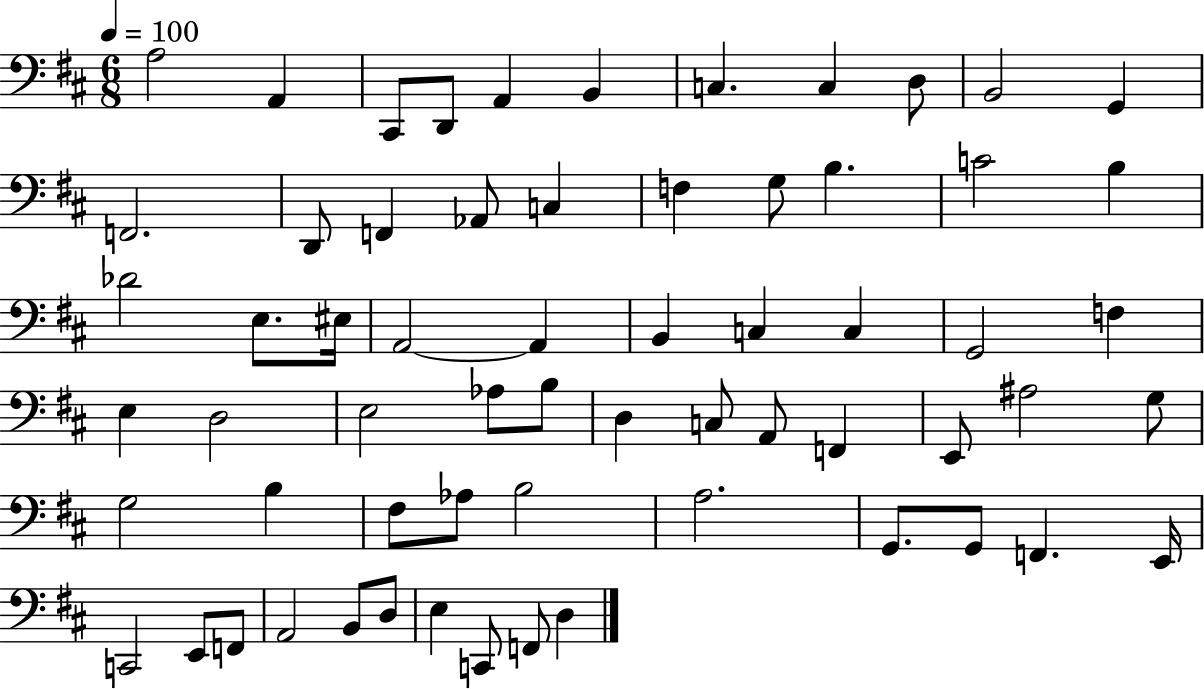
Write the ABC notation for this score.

X:1
T:
M:6/8
L:1/8
Q:1/4=100
K:D clef=bass
A,4 A,,2 | C,, D,, A,,2 B,,2 | =C,3 =C,2 D, | B,,4 G,,2 |
=F,,6 | D,, =F,,2 _A,, =C,2 | =F,2 G, B,3 | =C4 B,2 |
_D4 E,3/2 ^E,/2 | A,,4- A,,2 | B,,2 =C,2 =C,2 | G,,4 =F,2 |
E,2 D,4 | E,4 _A, B, | D,2 =C, A,, =F,,2 | E,, ^A,4 G, |
G,4 B,2 | F, _A, B,4 | A,6 | G,,3/2 G,, =F,,3 E,,/2 |
=C,,4 E,, =F,, | A,,4 B,, D, | E,2 =C,, =F,, D,2 |]